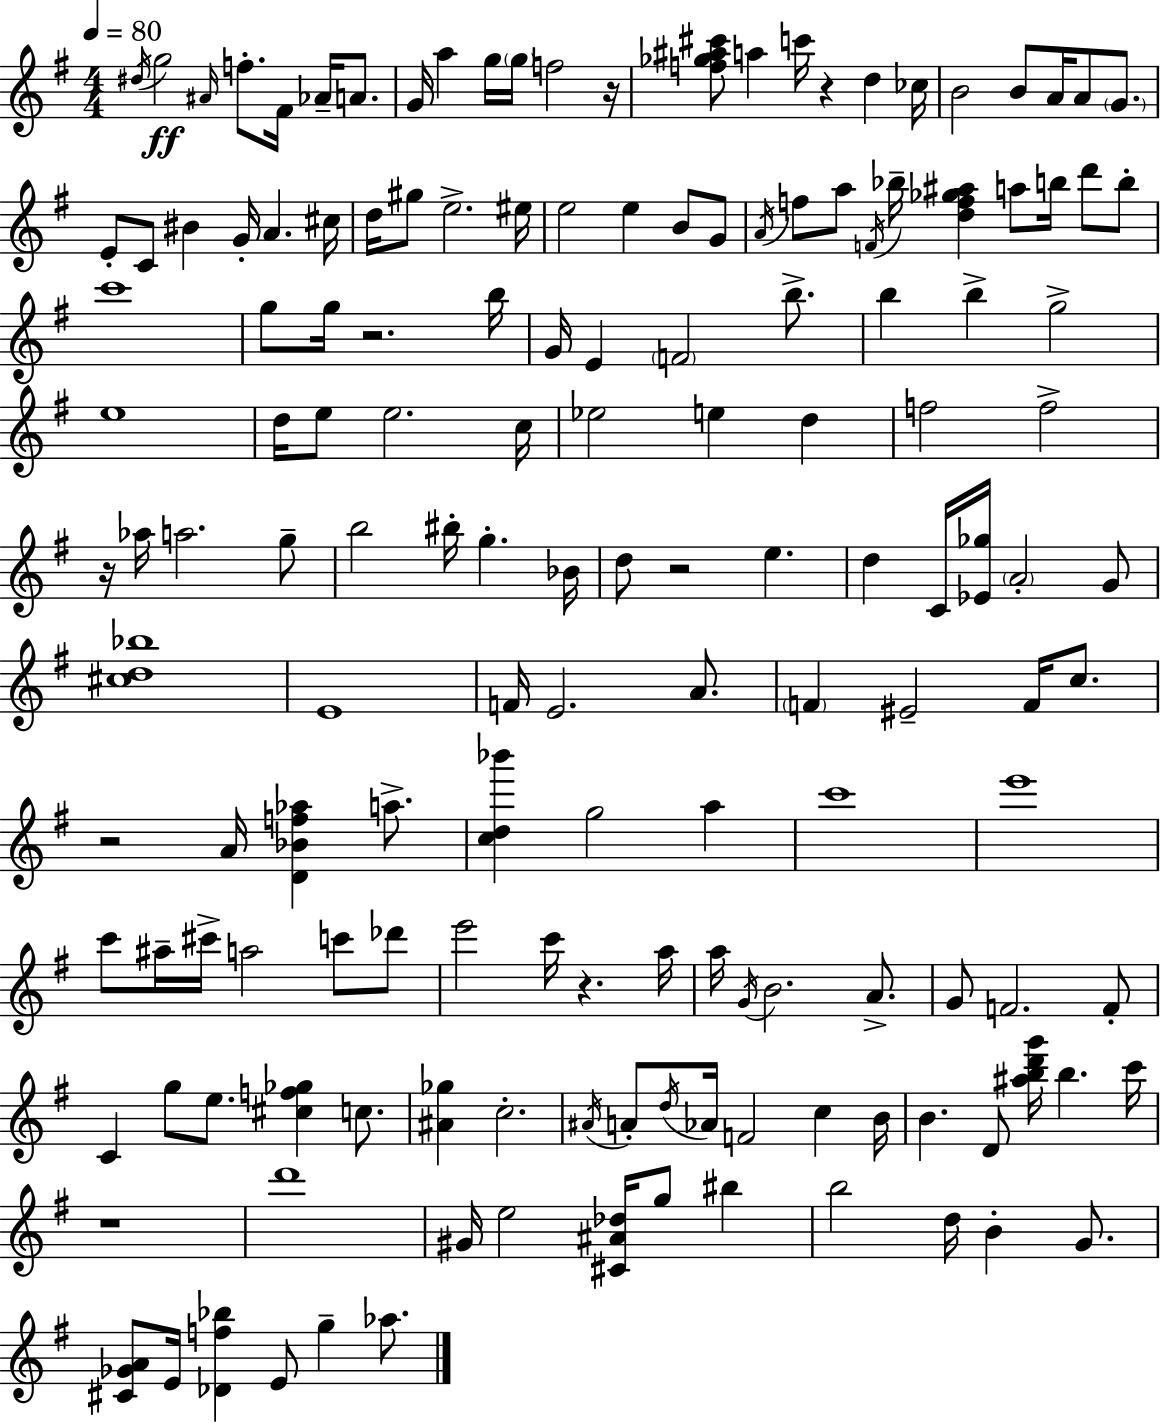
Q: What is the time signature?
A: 4/4